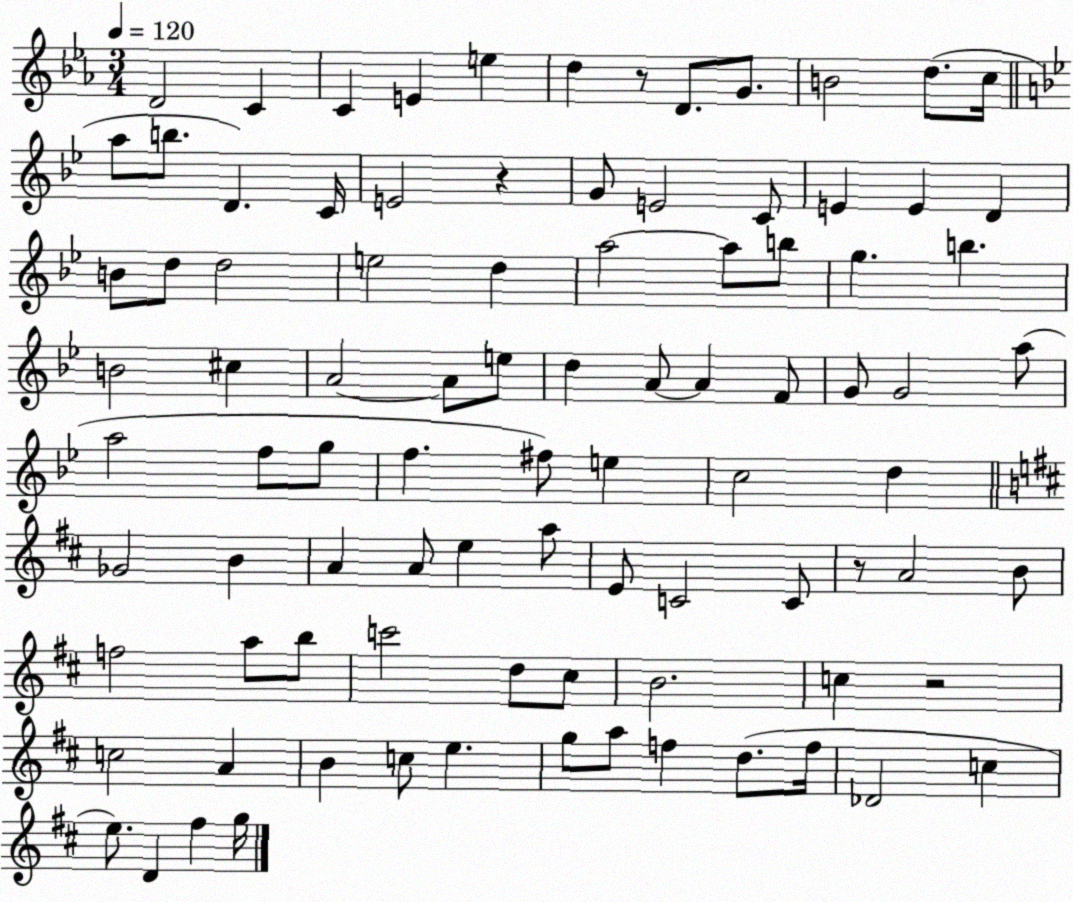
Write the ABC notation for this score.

X:1
T:
M:3/4
L:1/8
Q:1/4=120
K:Eb
D4 C2 | C2 =E2 =e2 | d2 z D3/2 G3/2 | =B4 (d3/2 c/2 ||
K:Gm
a =b3/2 D3) C/2 | =E4 z2 | G =E4 C | =E2 =E2 D2 |
=B d d4 | =e4 d2 | a4- a =b | g3 =b3 |
=B4 ^c2 | A4- A =e | d2 A- A2 F | G G4 (a |
a4 f g | f3 ^f) =e2 | c4 d2 ||
K:D
_G4 B2 | A2 A e2 a | E =C4 =C | z A4 B |
=f4 a b | =c'4 d ^c | B6 | =c2 z4 |
=c4 A2 | B2 =c e3 | g a =f2 (d3/2 =f/2 | _D4 =c2 |
e3/2) D2 f2 g/2 |]